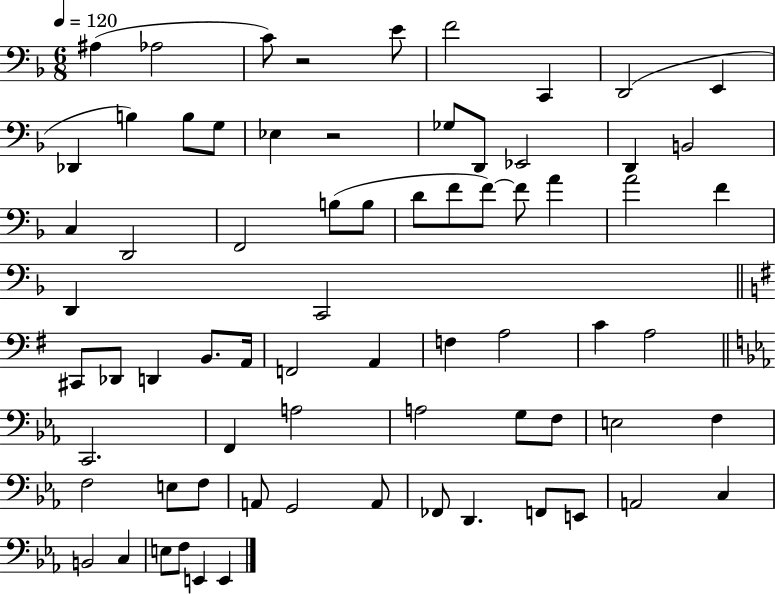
A#3/q Ab3/h C4/e R/h E4/e F4/h C2/q D2/h E2/q Db2/q B3/q B3/e G3/e Eb3/q R/h Gb3/e D2/e Eb2/h D2/q B2/h C3/q D2/h F2/h B3/e B3/e D4/e F4/e F4/e F4/e A4/q A4/h F4/q D2/q C2/h C#2/e Db2/e D2/q B2/e. A2/s F2/h A2/q F3/q A3/h C4/q A3/h C2/h. F2/q A3/h A3/h G3/e F3/e E3/h F3/q F3/h E3/e F3/e A2/e G2/h A2/e Fb2/e D2/q. F2/e E2/e A2/h C3/q B2/h C3/q E3/e F3/e E2/q E2/q